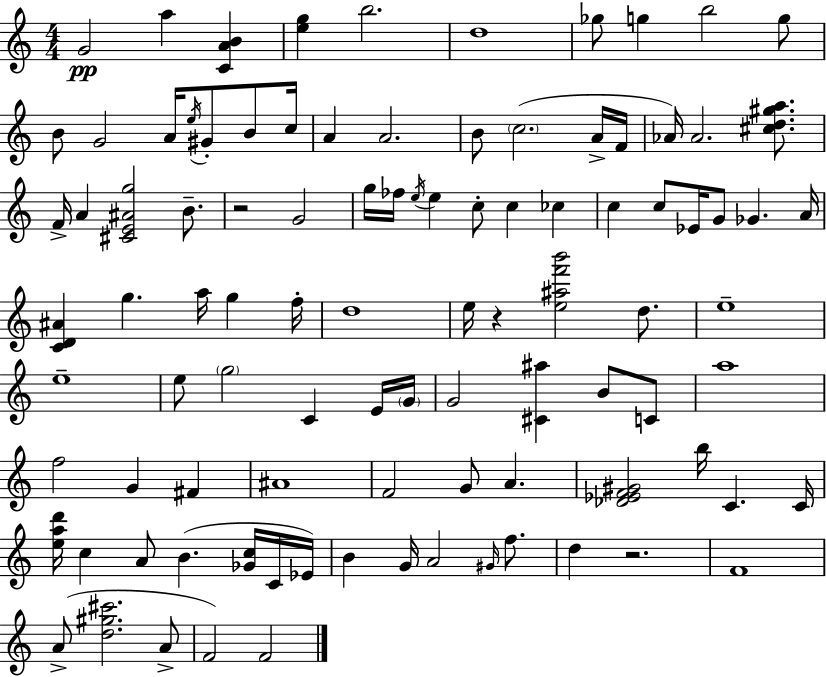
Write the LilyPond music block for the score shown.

{
  \clef treble
  \numericTimeSignature
  \time 4/4
  \key a \minor
  g'2\pp a''4 <c' a' b'>4 | <e'' g''>4 b''2. | d''1 | ges''8 g''4 b''2 g''8 | \break b'8 g'2 a'16 \acciaccatura { e''16 } gis'8-. b'8 c''16 | a'4 a'2. | b'8 \parenthesize c''2.( a'16-> f'16 | aes'16) aes'2. <cis'' d'' gis'' a''>8. | \break f'16-> a'4 <cis' e' ais' g''>2 b'8.-- | r2 g'2 | g''16 fes''16 \acciaccatura { e''16 } e''4 c''8-. c''4 ces''4 | c''4 c''8 ees'16 g'8 ges'4. a'16 | \break <c' d' ais'>4 g''4. a''16 g''4 f''16-. | d''1 | e''16 r4 <e'' ais'' f''' b'''>2 d''8. | e''1-- | \break e''1-- | e''8 \parenthesize g''2 c'4 e'16 \parenthesize g'16 | g'2 <cis' ais''>4 b'8 c'8 | a''1 | \break f''2 g'4 fis'4 | ais'1 | f'2 g'8 a'4. | <des' ees' f' gis'>2 b''16 c'4. c'16 | \break <e'' a'' d'''>16 c''4 a'8 b'4.( <ges' c''>16 c'16 ees'16) | b'4 g'16 a'2 \grace { gis'16 } f''8. | d''4 r2. | f'1 | \break a'8->( <d'' gis'' cis'''>2. a'8-> | f'2) f'2 | \bar "|."
}